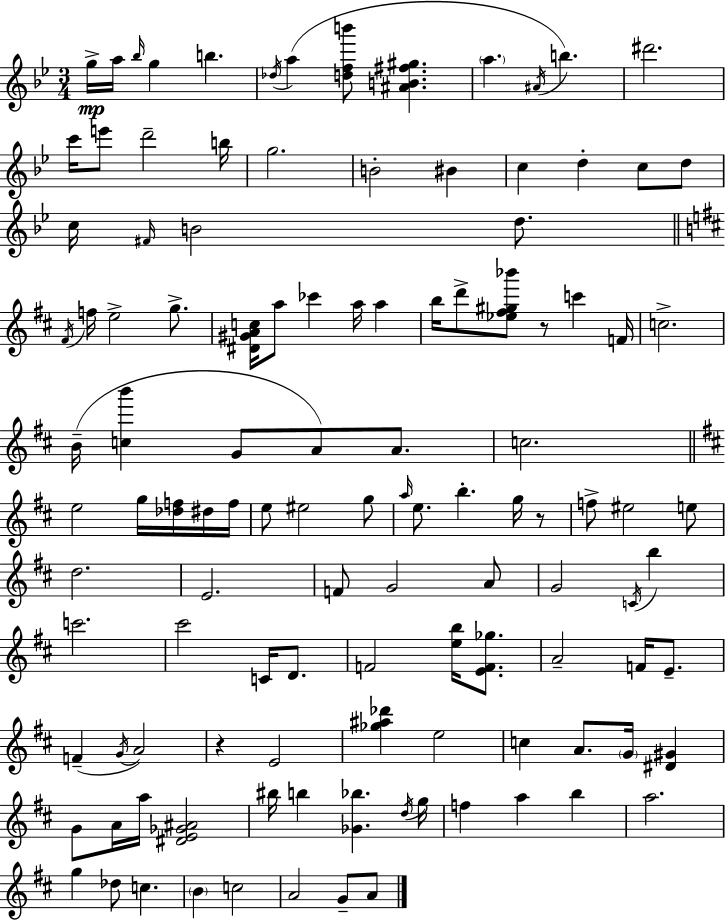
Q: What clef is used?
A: treble